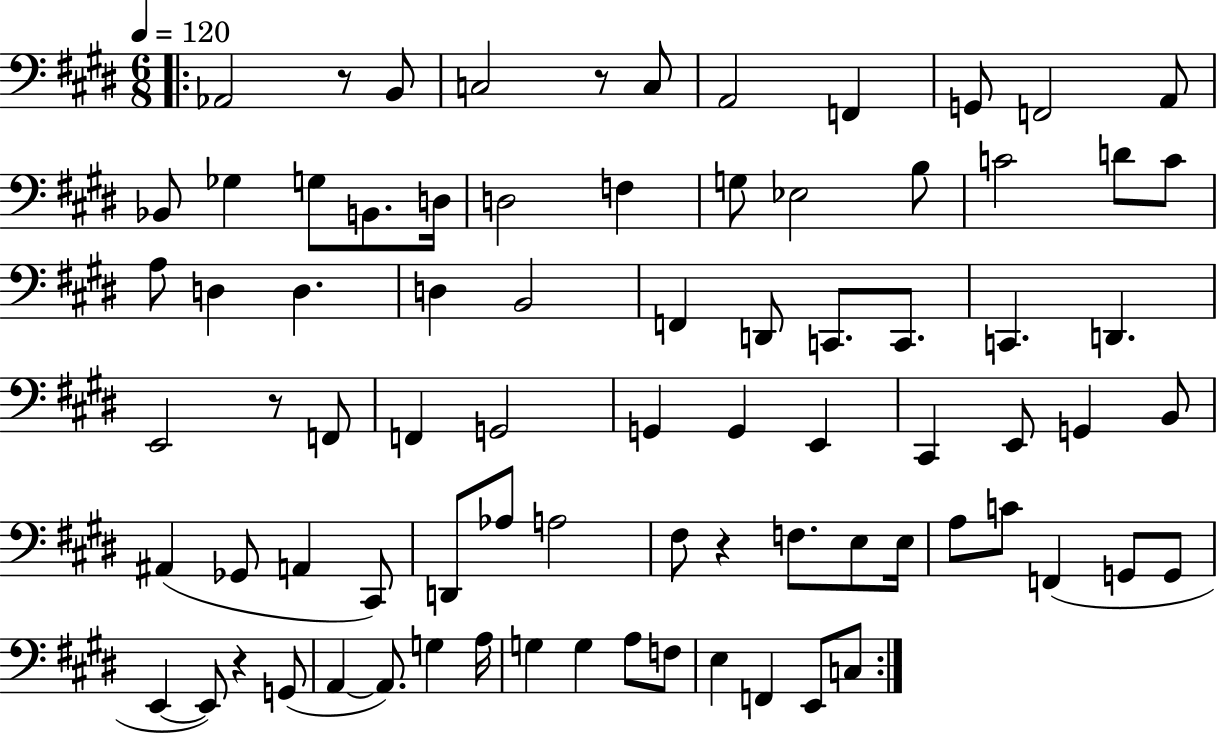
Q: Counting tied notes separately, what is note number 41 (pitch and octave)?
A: C#2